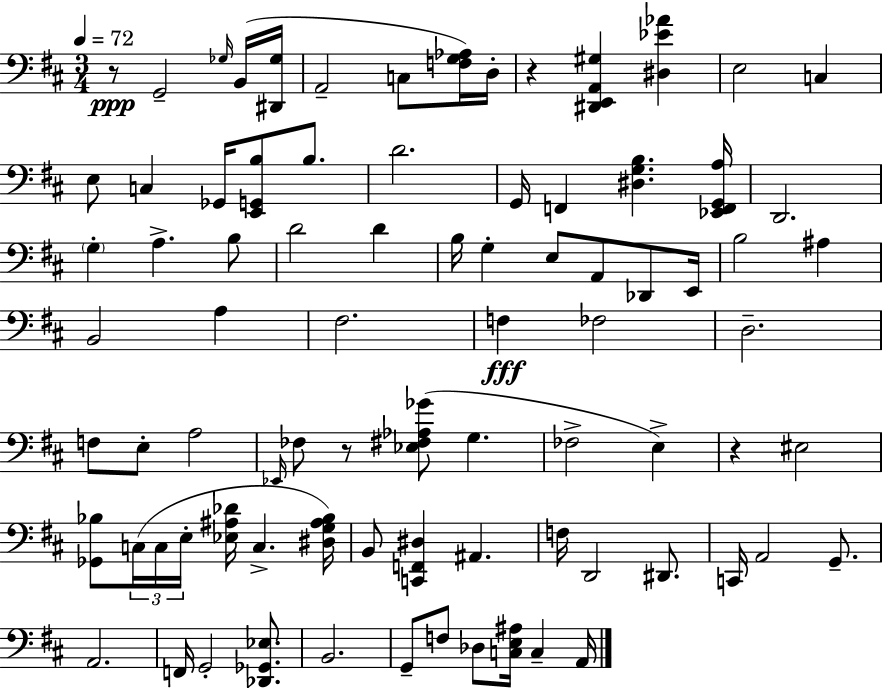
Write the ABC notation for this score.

X:1
T:
M:3/4
L:1/8
Q:1/4=72
K:D clef=bass
!ppp!z !tenuto!G,,4 {_G,/2} (B,,/2 [^D,,_G,]/2 | !tenuto!A,,4 =C, [=F,G,_A,]/2) .D,/2 | z2 [^D,,E,,A,,^G,]2 [^D,_E_A]2 | E,4 =C,2 |
E, =C,2 _G,,/2 [E,,=G,,B,] B,3/2 | D6 | G,,/2 =F,,2 [^D,G,B,]3 [_E,,=F,,G,,A,]/2 | D,,6 |
.G,2 !accent!A,3 B, | D4 D2 | B,/2 .G,2 E, A,, _D,, E,,/2 | B,4 ^A,2 |
B,,4 A,2 | F,6 | !fff!=F,2 _F,4 | !tenuto!D,6 |
=F, .E, A,4 | {_E,,/2} _F, z ([_E,^F,_A,_G] =G,3 | !accent!_F,4 !accent!E,2) | z2 ^E,4 |
[_G,,_B,] (3(=C,/2 =C,/2 .E,/2 [_E,^A,_D]/2 !accent!=C,3 [^D,=G,^A,_B,]/2) | B,, [=C,,=F,,^D,]2 ^A,,3 | =F,/2 D,,4 ^D,,3/2 | =C,,/2 A,,4 !tenuto!G,,3/2 |
A,,6 | =F,,/2 .G,,4 [_D,,_G,,_E,]3/2 | B,,6 | !tenuto!G,, =F, _D, [=C,E,^A,]/2 !tenuto!=C,2 =A,,/2 |]